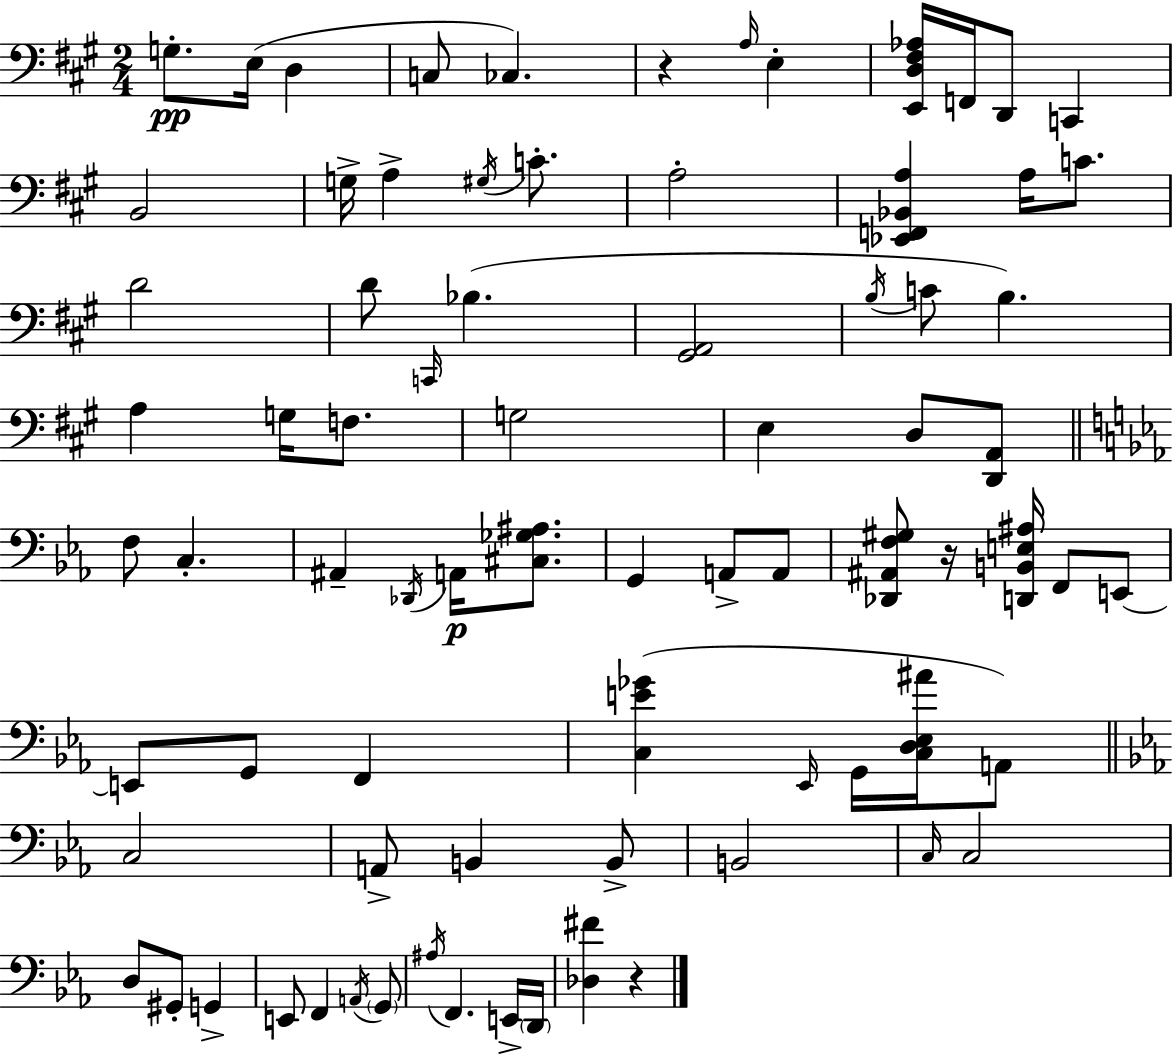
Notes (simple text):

G3/e. E3/s D3/q C3/e Cb3/q. R/q {A3/s} E3/q [E2,D3,F#3,Ab3]/s F2/s D2/e C2/q B2/h G3/s A3/q {G#3/s} C4/e. A3/h [Eb2,F2,Bb2,A3]/q A3/s C4/e. D4/h D4/e {C2/s} Bb3/q. [G#2,A2]/h {B3/s} C4/e B3/q. A3/q G3/s F3/e. G3/h E3/q D3/e [D2,A2]/e F3/e C3/q. A#2/q {Db2/s} A2/s [C#3,Gb3,A#3]/e. G2/q A2/e A2/e [Db2,A#2,F3,G#3]/e R/s [D2,B2,E3,A#3]/s F2/e E2/e E2/e G2/e F2/q [C3,E4,Gb4]/q {Eb2/s} G2/s [C3,D3,Eb3,A#4]/s A2/e C3/h A2/e B2/q B2/e B2/h {C3/s} C3/h D3/e G#2/e G2/q E2/e F2/q {A2/s} G2/e {A#3/s} F2/q. E2/s D2/s [Db3,F#4]/q R/q